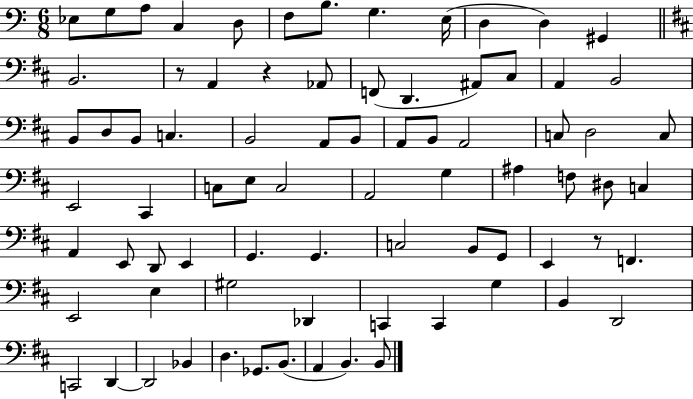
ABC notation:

X:1
T:
M:6/8
L:1/8
K:C clef=bass
_E, G, A, C,2 D, | F, B,3/2 G,3 (E,/2 | D,2 D,2) ^G,,2 ||
K:D clef=bass
B,,6 | z A,,2 z2 _A,, | (=F,, D,,3 ^A,,) C, | A,,2 B,,4 |
B,, D, B,, =C,3 | B,,4 A,, B,, | A,, B,, A,,4 | =C, D,4 =C, |
E,,4 C,,2 | =C, E, =C,4 | A,,4 G,2 | ^A,2 =F, ^D, =C,2 |
A,,2 E,, D,, E,,2 | G,,3 G,,3 | =C,4 B,, G,, | E,,2 z =F,,3 |
E,,4 E,2 | ^G,4 _D,,2 | =C,,2 =C,,2 G,2 | B,,2 D,,4 |
=C,,4 D,,2- | D,,4 _B,,2 | D,3 _G,,3/2 (B,,3/2 | A,,2 B,,3) B,, |]